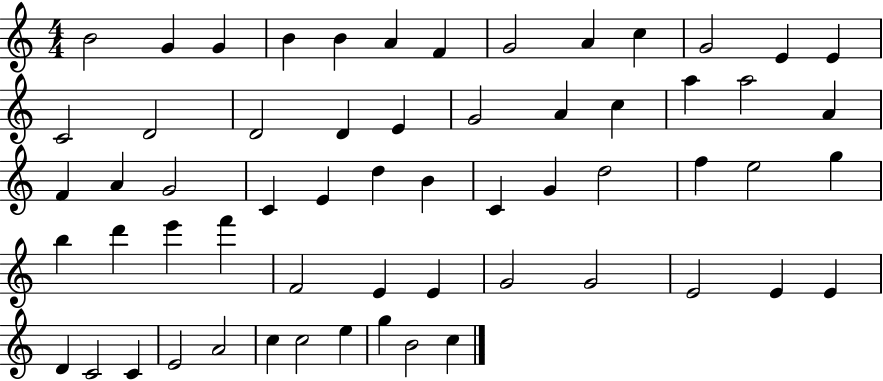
{
  \clef treble
  \numericTimeSignature
  \time 4/4
  \key c \major
  b'2 g'4 g'4 | b'4 b'4 a'4 f'4 | g'2 a'4 c''4 | g'2 e'4 e'4 | \break c'2 d'2 | d'2 d'4 e'4 | g'2 a'4 c''4 | a''4 a''2 a'4 | \break f'4 a'4 g'2 | c'4 e'4 d''4 b'4 | c'4 g'4 d''2 | f''4 e''2 g''4 | \break b''4 d'''4 e'''4 f'''4 | f'2 e'4 e'4 | g'2 g'2 | e'2 e'4 e'4 | \break d'4 c'2 c'4 | e'2 a'2 | c''4 c''2 e''4 | g''4 b'2 c''4 | \break \bar "|."
}